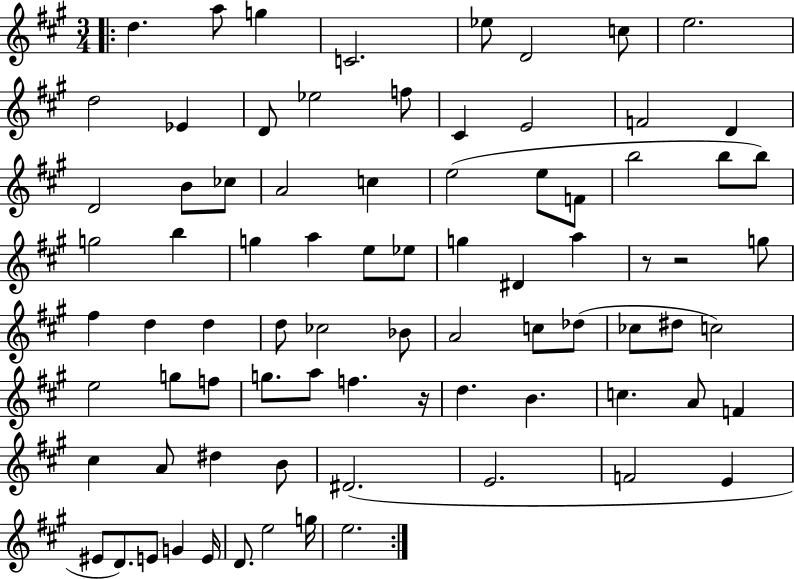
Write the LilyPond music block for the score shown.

{
  \clef treble
  \numericTimeSignature
  \time 3/4
  \key a \major
  \repeat volta 2 { \bar ".|:" d''4. a''8 g''4 | c'2. | ees''8 d'2 c''8 | e''2. | \break d''2 ees'4 | d'8 ees''2 f''8 | cis'4 e'2 | f'2 d'4 | \break d'2 b'8 ces''8 | a'2 c''4 | e''2( e''8 f'8 | b''2 b''8 b''8) | \break g''2 b''4 | g''4 a''4 e''8 ees''8 | g''4 dis'4 a''4 | r8 r2 g''8 | \break fis''4 d''4 d''4 | d''8 ces''2 bes'8 | a'2 c''8 des''8( | ces''8 dis''8 c''2) | \break e''2 g''8 f''8 | g''8. a''8 f''4. r16 | d''4. b'4. | c''4. a'8 f'4 | \break cis''4 a'8 dis''4 b'8 | dis'2.( | e'2. | f'2 e'4 | \break eis'8 d'8.) e'8 g'4 e'16 | d'8. e''2 g''16 | e''2. | }
}